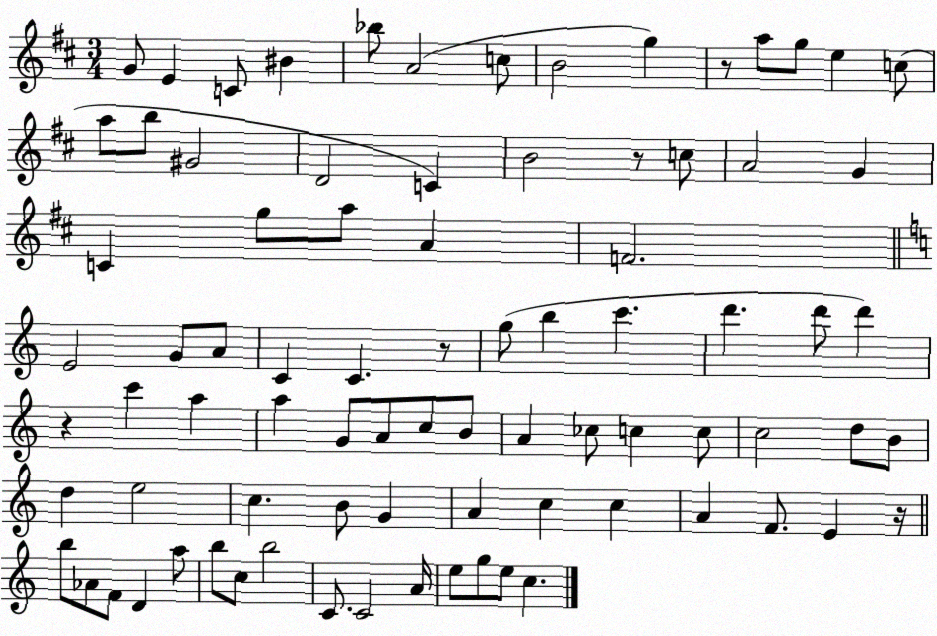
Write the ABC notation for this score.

X:1
T:
M:3/4
L:1/8
K:D
G E2 =C ^B2 | _b (A4 =c | B4 g2) | z a g e2 (=c |
a b ^G4 | D4 =C2) | B4 z =c | A4 G2 |
=C2 g a A2 | =F6 ||
K:Am
E4 G A | C2 C3 z | (g b2 c'3 | d'3 d' d'2) |
z2 c'2 a2 | a2 G A c B | A2 _c =c2 =c | c4 d B |
d2 e4 | c3 B G2 | A2 c2 c2 | A2 F3/2 E2 z/2 ||
K:Am
b _A F D2 =a | b c b4 | C3/2 C4 A/2 | e g e c3 |]